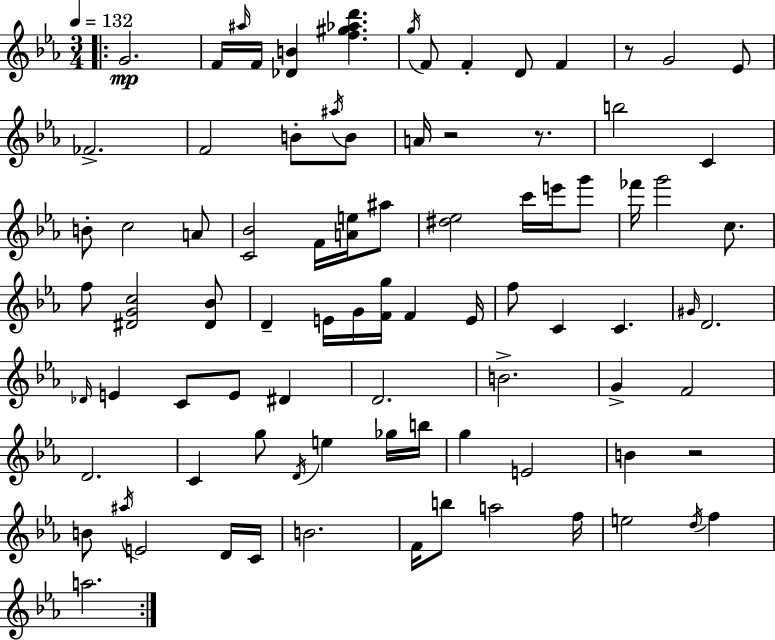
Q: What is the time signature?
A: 3/4